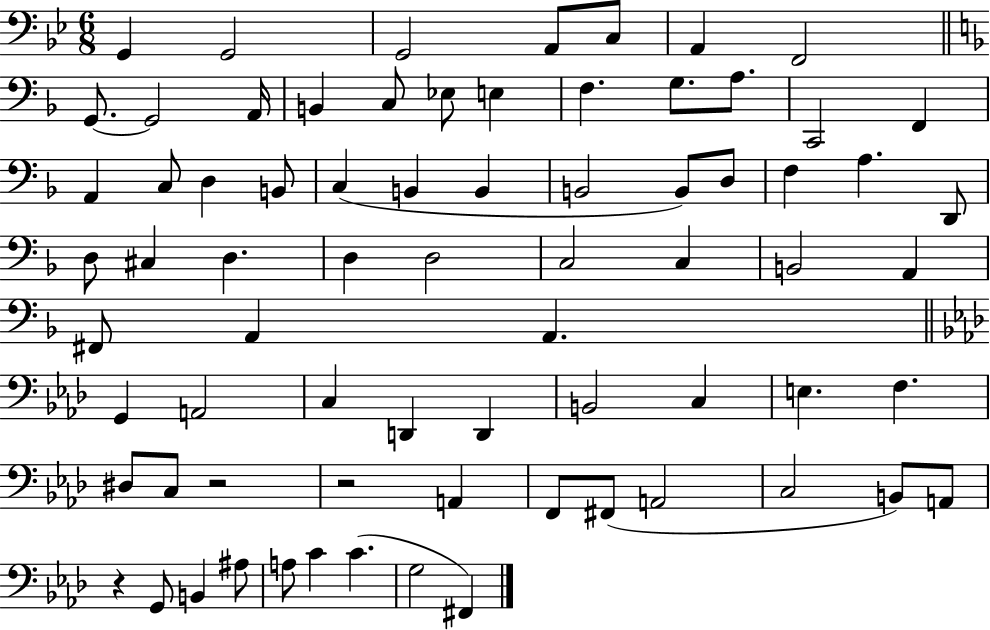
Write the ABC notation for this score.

X:1
T:
M:6/8
L:1/8
K:Bb clef=bass
G,,2 G,,4 | G,,4 A,, C, | A,,2 F,,4 ||
K:F clef=bass
G,,3/2- G,,4 A,,/2 | =B,,2 C, _E, =E,2 | F,3 G,3/2 A,3/2 | C,,4 F,,2 |
A,,2 C, D,2 =B,, | (C,2 =B,,2 =B,,2 | =B,,4 =B,,) D, | F,2 A,3 D,, |
D, ^C,2 D,3 | D,2 D,4 | C,4 C,2 | =B,,4 A,,2 |
^F,, A,,2 A,,3 ||
K:Fm clef=bass
G,,2 =A,,4 | C,2 =D,,2 =D,,2 | =B,,4 C,2 | =E,3 F,3 |
^D, C, z4 | z4 =A,,2 | F,, (^F,, =A,,4 | C,4 =B,,) =A,, |
z2 G,, =B,,2 ^A, | =A, C2 (C3 | G,4 ^F,,2) |]